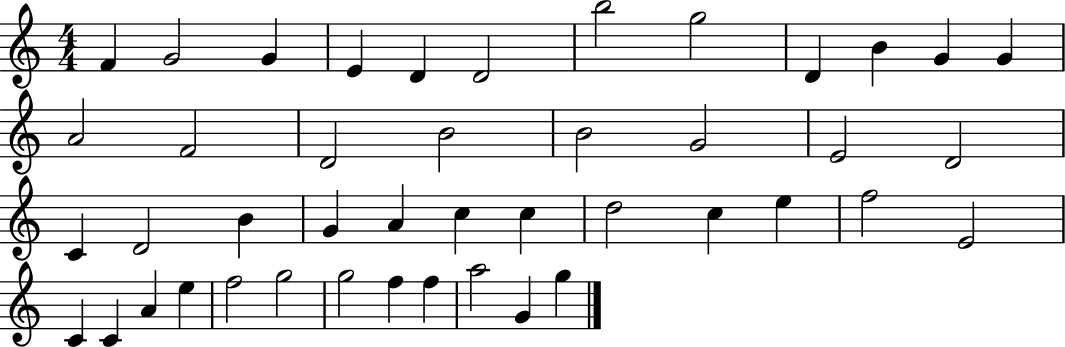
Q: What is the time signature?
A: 4/4